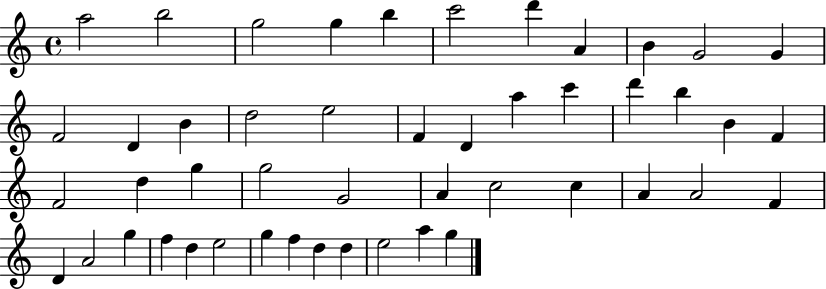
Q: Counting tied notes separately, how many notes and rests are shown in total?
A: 48